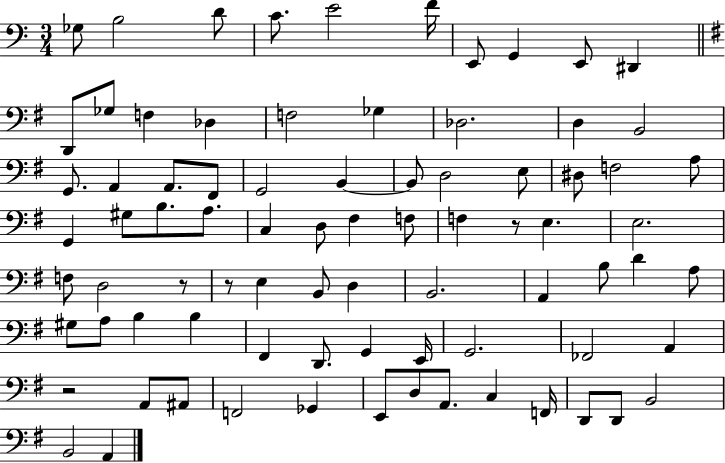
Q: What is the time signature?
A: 3/4